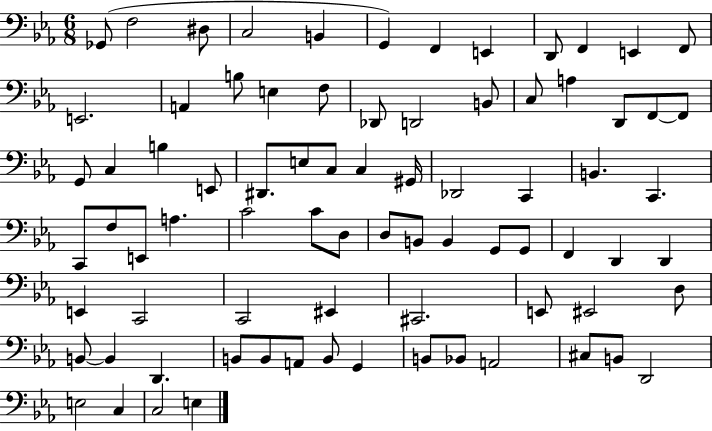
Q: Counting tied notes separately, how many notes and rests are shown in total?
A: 79